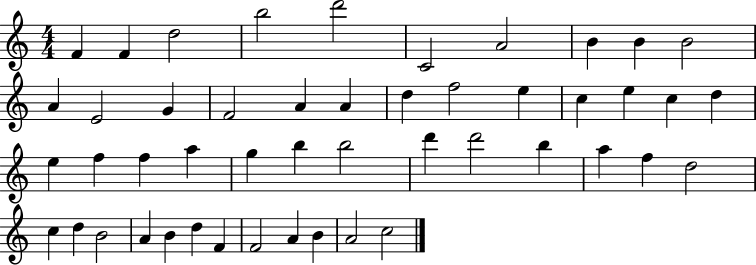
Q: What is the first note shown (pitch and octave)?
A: F4